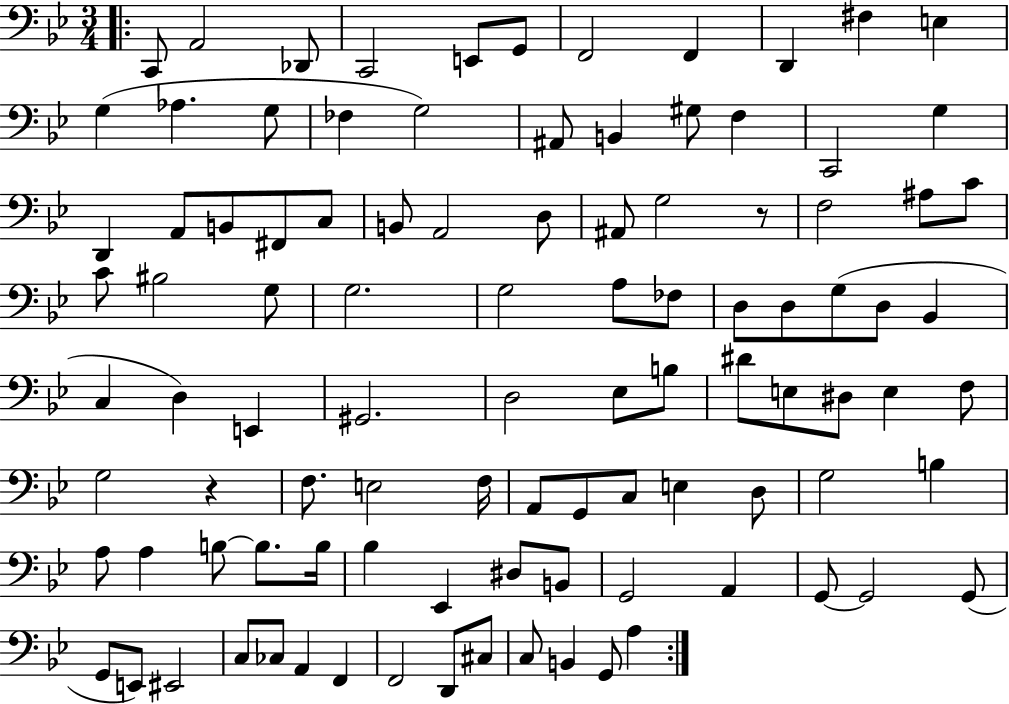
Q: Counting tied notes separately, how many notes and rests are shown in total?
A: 100